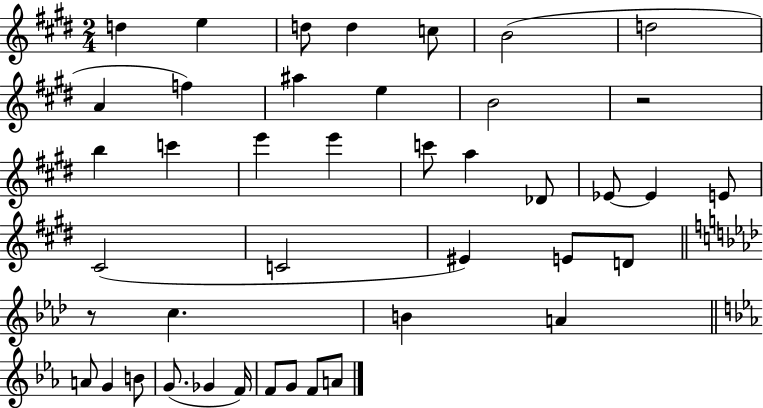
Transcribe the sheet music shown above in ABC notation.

X:1
T:
M:2/4
L:1/8
K:E
=d2 e2 | =d =d2 =c | (B4 | =d4 |
A2 =f2) | ^a2 e2 | B4 | z4 |
b2 =c'2 | e'2 e'2 | =c' a2 _D | _E- _E2 =E |
(C4 | =C4 | ^E2) =E =D ||
K:Fm
z c3 | =B2 =A2 ||
K:Cm
=A G2 =B | (G3/2 _G2 F/2) | F G F =A |]